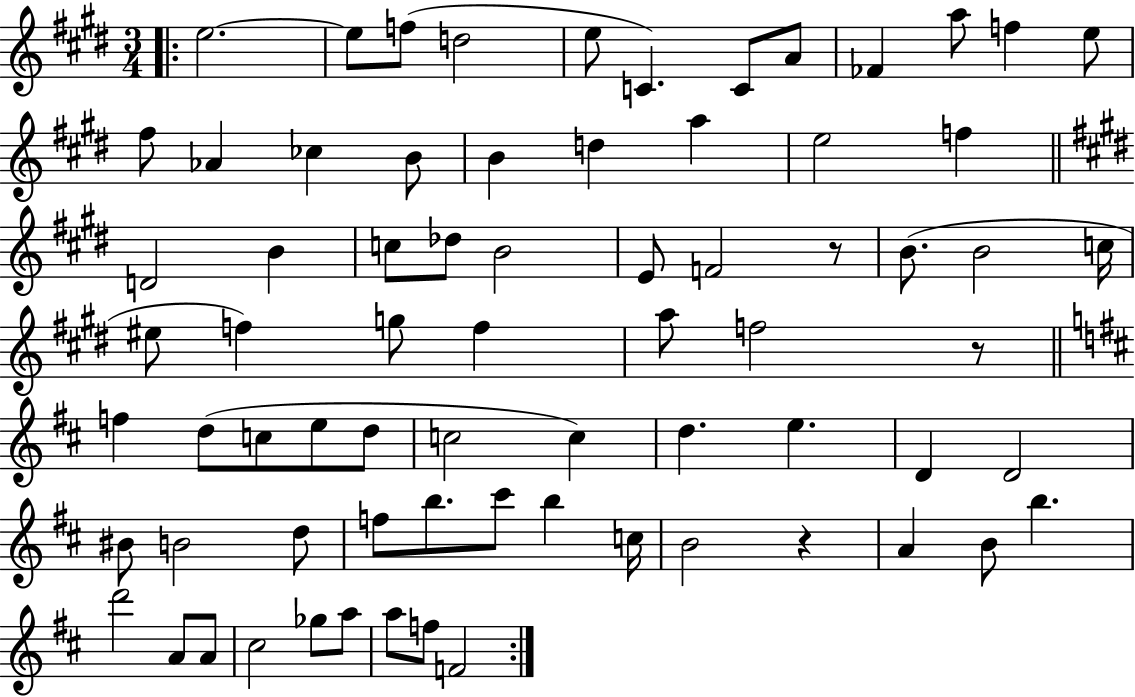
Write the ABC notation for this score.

X:1
T:
M:3/4
L:1/8
K:E
|: e6- | e (=f =d4 | e =C3) =C A | _F2 a =f2 e |
f _A2 _c2 B | B2 =d2 a2 | e4 =f2 ||
K:E
=D4 B2 | =c _d B4 | E =F4 z | (B3/2 B4 =c/2 |
^e =f2) =g =f2 | a =f4 z ||
K:Bm
=f2 (d =c e d | =c4 =c2) | d3 e3 | D2 D4 |
^B =B4 d | =f b3/2 c' b2 =c/2 | B4 z2 | A2 B b3 |
d'4 A A | c4 _g a | a =f =F4 :|